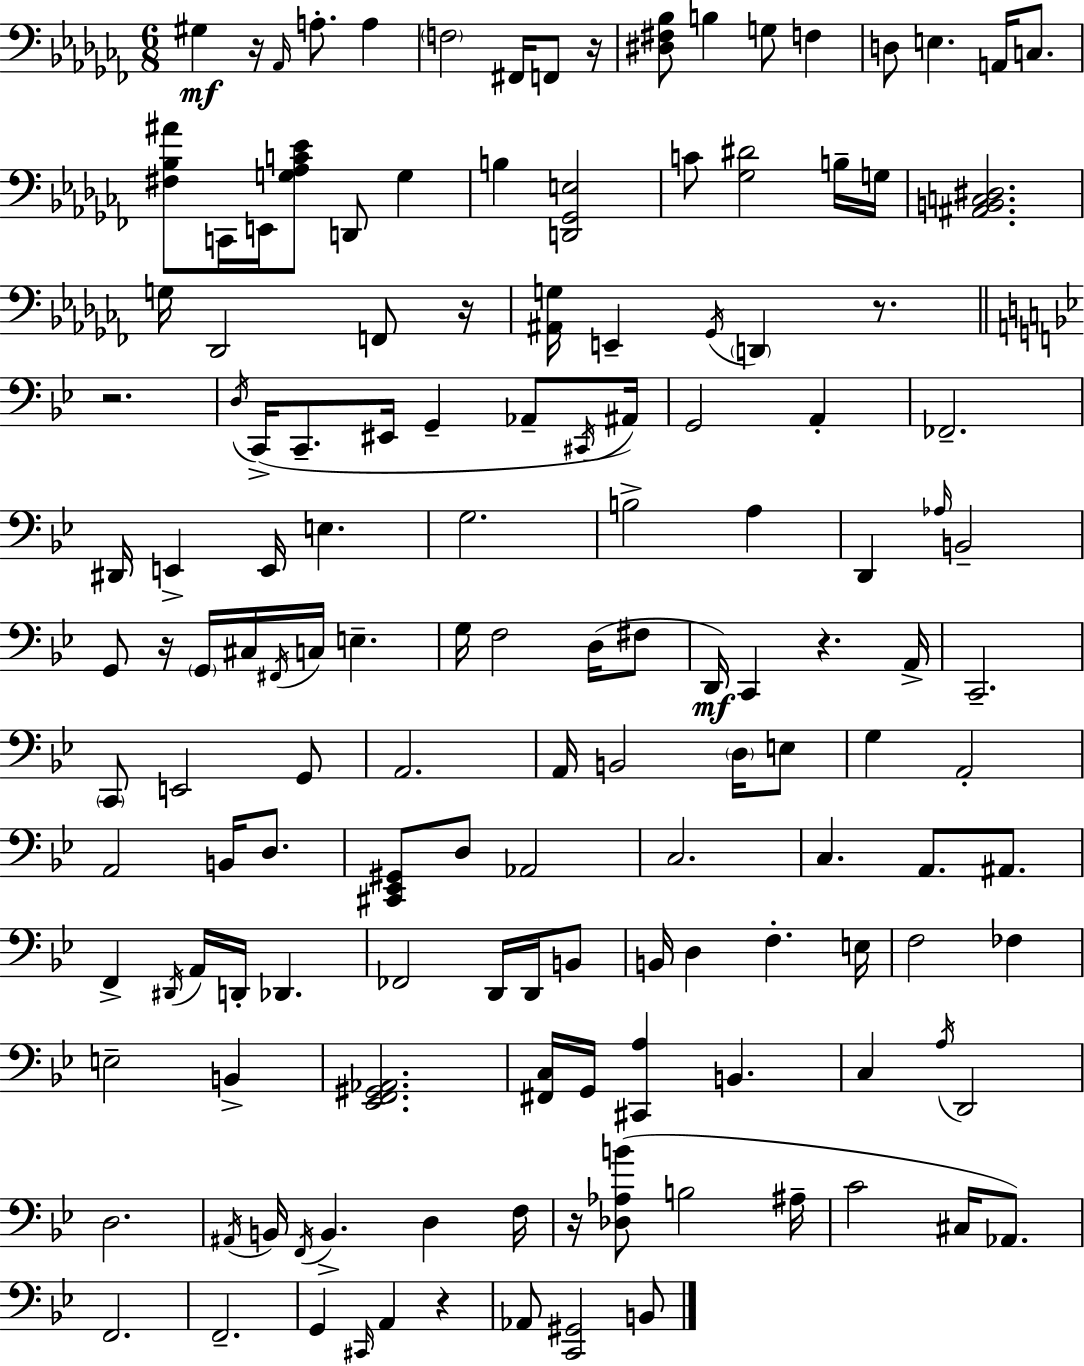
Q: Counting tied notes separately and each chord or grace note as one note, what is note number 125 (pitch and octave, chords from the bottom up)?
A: A#3